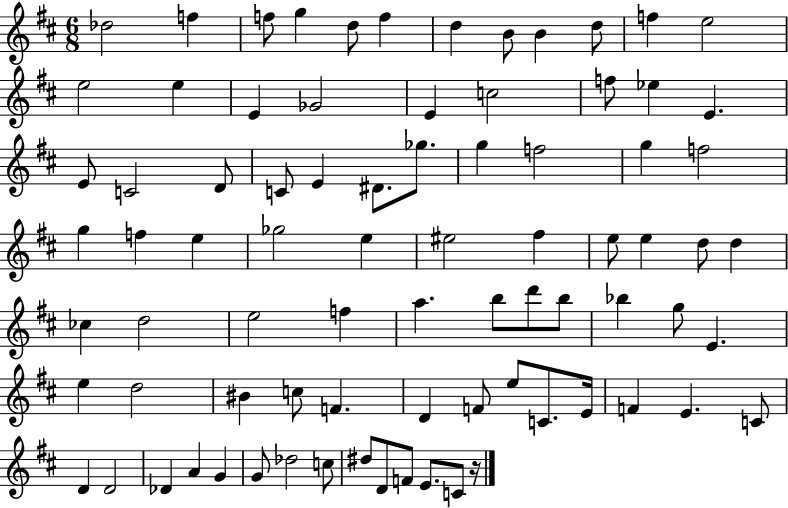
{
  \clef treble
  \numericTimeSignature
  \time 6/8
  \key d \major
  des''2 f''4 | f''8 g''4 d''8 f''4 | d''4 b'8 b'4 d''8 | f''4 e''2 | \break e''2 e''4 | e'4 ges'2 | e'4 c''2 | f''8 ees''4 e'4. | \break e'8 c'2 d'8 | c'8 e'4 dis'8. ges''8. | g''4 f''2 | g''4 f''2 | \break g''4 f''4 e''4 | ges''2 e''4 | eis''2 fis''4 | e''8 e''4 d''8 d''4 | \break ces''4 d''2 | e''2 f''4 | a''4. b''8 d'''8 b''8 | bes''4 g''8 e'4. | \break e''4 d''2 | bis'4 c''8 f'4. | d'4 f'8 e''8 c'8. e'16 | f'4 e'4. c'8 | \break d'4 d'2 | des'4 a'4 g'4 | g'8 des''2 c''8 | dis''8 d'8 f'8 e'8. c'8 r16 | \break \bar "|."
}